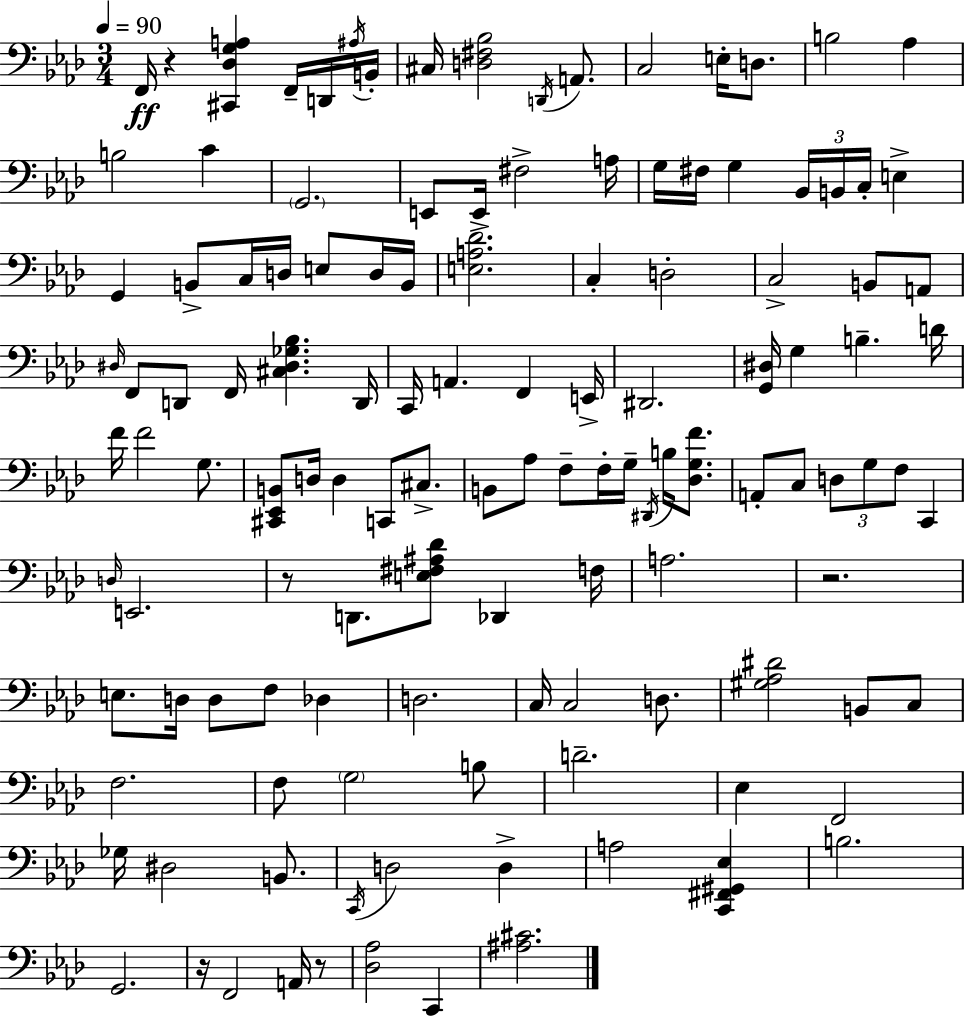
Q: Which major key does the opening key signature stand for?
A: Ab major